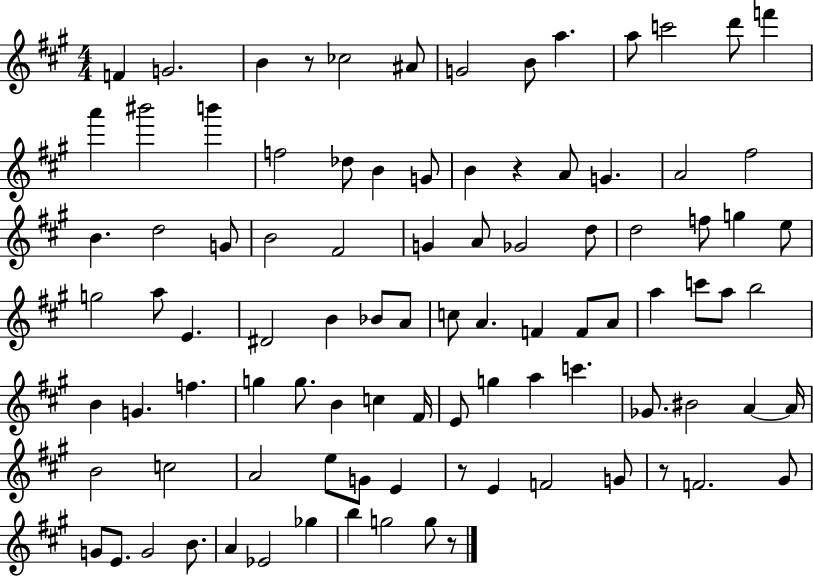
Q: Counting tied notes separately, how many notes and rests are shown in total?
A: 95